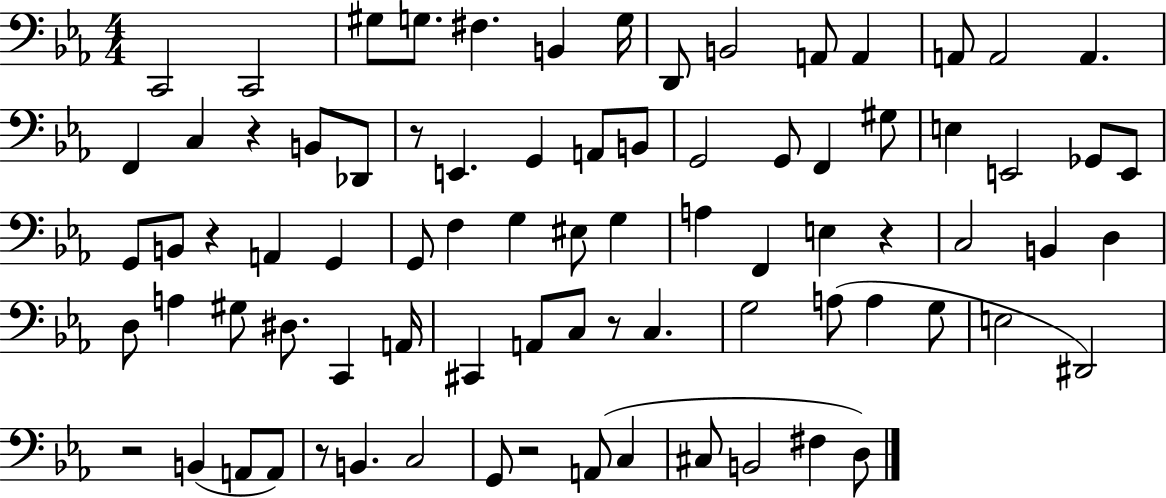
{
  \clef bass
  \numericTimeSignature
  \time 4/4
  \key ees \major
  c,2 c,2 | gis8 g8. fis4. b,4 g16 | d,8 b,2 a,8 a,4 | a,8 a,2 a,4. | \break f,4 c4 r4 b,8 des,8 | r8 e,4. g,4 a,8 b,8 | g,2 g,8 f,4 gis8 | e4 e,2 ges,8 e,8 | \break g,8 b,8 r4 a,4 g,4 | g,8 f4 g4 eis8 g4 | a4 f,4 e4 r4 | c2 b,4 d4 | \break d8 a4 gis8 dis8. c,4 a,16 | cis,4 a,8 c8 r8 c4. | g2 a8( a4 g8 | e2 dis,2) | \break r2 b,4( a,8 a,8) | r8 b,4. c2 | g,8 r2 a,8( c4 | cis8 b,2 fis4 d8) | \break \bar "|."
}